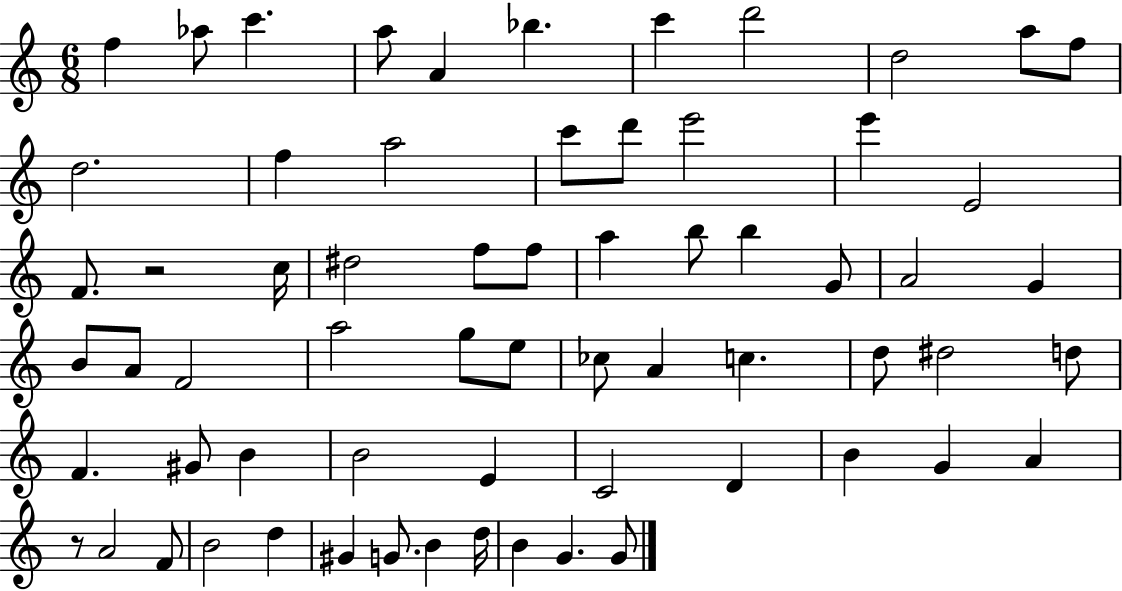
X:1
T:
M:6/8
L:1/8
K:C
f2 _a c'3 | a A2 _b3 | c'2 d'4 | d4 a f |
d6 | f2 a4 | c' d' e'4 | e'2 E4 |
F3/2 z4 c/2 | ^d4 f f | a2 b b2 G | A4 G2 |
B A F4 | a4 g e | _c A2 =c3 | d ^d4 =d |
F3 ^G B2 | B4 E2 | C4 D2 | B2 G2 A2 |
z A4 F | B4 d2 | ^G2 =G3/2 B2 d/2 | B2 G3 G |]